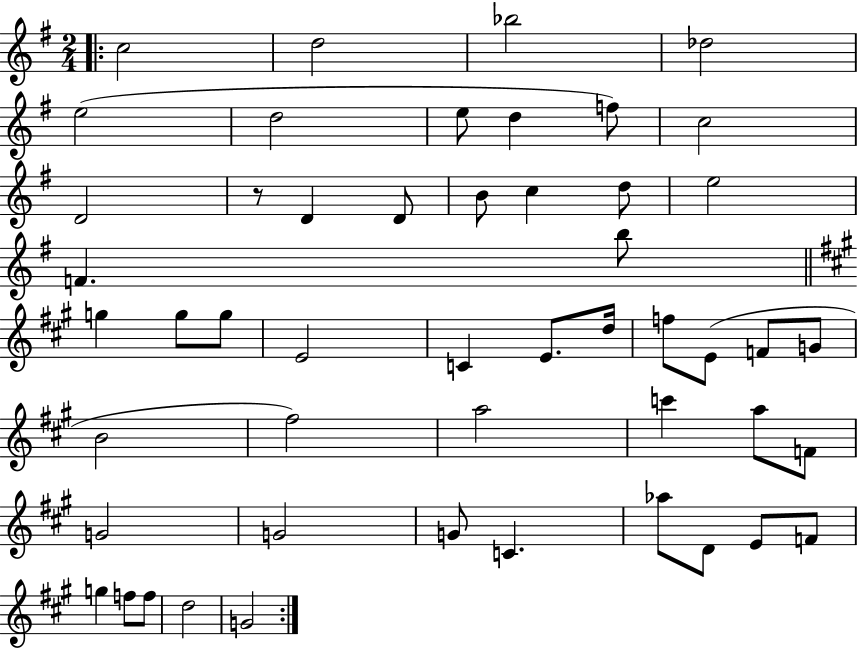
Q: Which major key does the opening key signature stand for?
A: G major